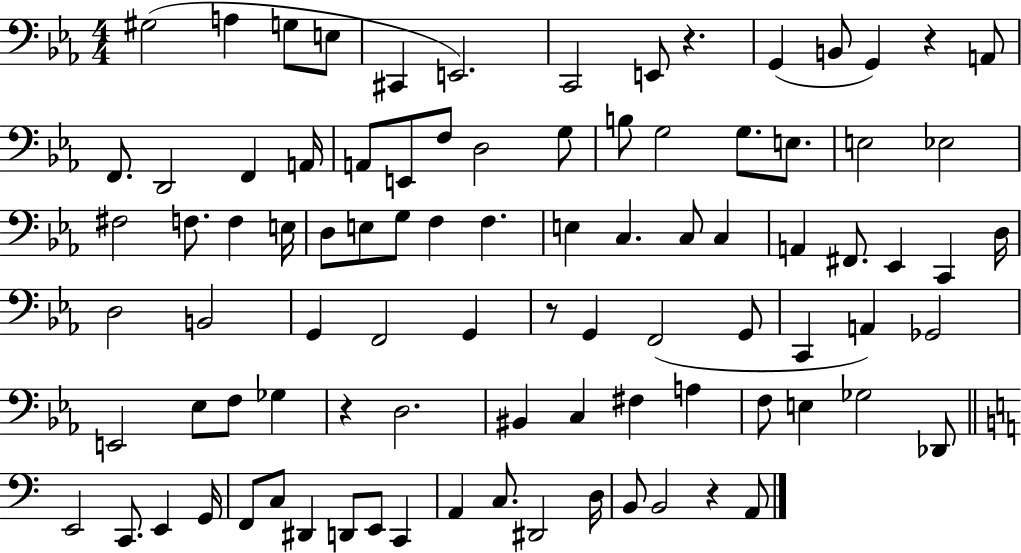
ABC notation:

X:1
T:
M:4/4
L:1/8
K:Eb clef=bass
(^G,4 =A,2 =G, =E, | ^C,,2 =E,,6) | C,,4 =E,, z3 | (G,,2 =B,, G,,2) z2 =A,, |
F,,3/2 D,,4 F,,2 =A,,/2 | =A,, =E,, F, D,4 G, | =B, G,4 G,3/2 =E,3/2 | =E,4 _E,4 |
^F,4 =F,3/2 =F,2 =E,/2 | D, =E, G, F,2 F,3 | =E,2 C,3 C, C,2 | =A,,2 ^F,,3/2 E,,2 C,,2 D,/2 |
D,4 =B,,4 | G,,2 F,,4 G,,2 | z G,,2 (F,,4 G,, | C,,2 =A,,2) _G,,4 |
=E,,4 _E, F, _G,2 | z2 D,6 | ^B,,2 C,2 ^F,2 =A,2 | F, =E,2 _G,4 _D,, ||
K:C clef=bass
E,,4 C,,3/2 E,,2 G,,/2 | F,, C, ^D,,2 =D,, E,, C,,2 | A,,2 C,3/2 ^D,,4 =D,/2 | B,, B,,4 z2 A,, |]